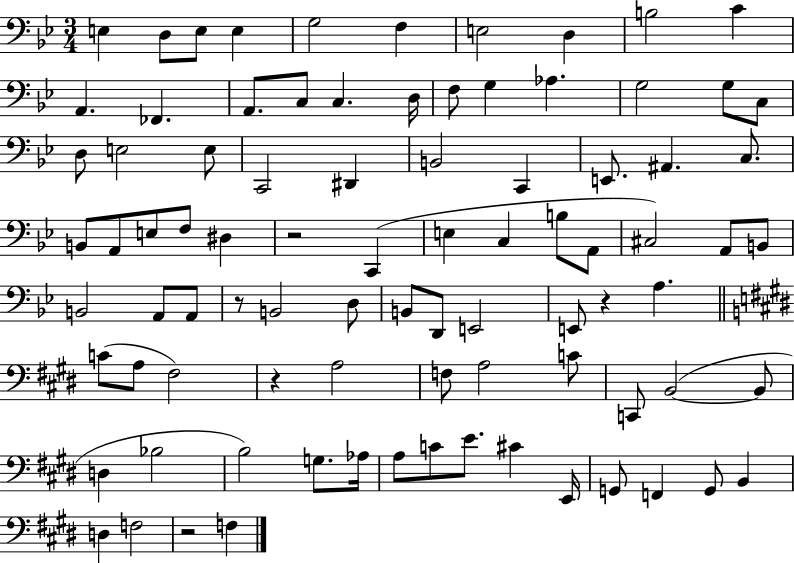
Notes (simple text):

E3/q D3/e E3/e E3/q G3/h F3/q E3/h D3/q B3/h C4/q A2/q. Fb2/q. A2/e. C3/e C3/q. D3/s F3/e G3/q Ab3/q. G3/h G3/e C3/e D3/e E3/h E3/e C2/h D#2/q B2/h C2/q E2/e. A#2/q. C3/e. B2/e A2/e E3/e F3/e D#3/q R/h C2/q E3/q C3/q B3/e A2/e C#3/h A2/e B2/e B2/h A2/e A2/e R/e B2/h D3/e B2/e D2/e E2/h E2/e R/q A3/q. C4/e A3/e F#3/h R/q A3/h F3/e A3/h C4/e C2/e B2/h B2/e D3/q Bb3/h B3/h G3/e. Ab3/s A3/e C4/e E4/e. C#4/q E2/s G2/e F2/q G2/e B2/q D3/q F3/h R/h F3/q